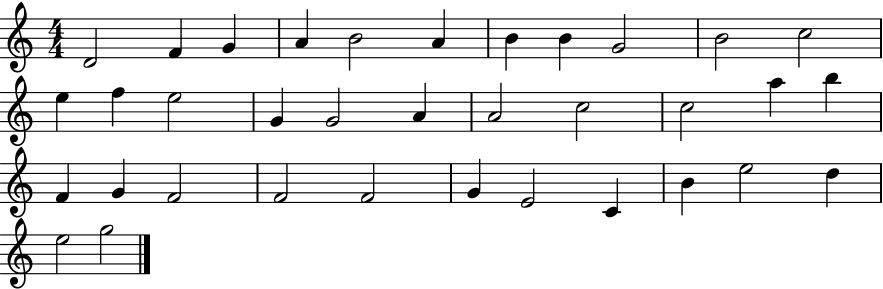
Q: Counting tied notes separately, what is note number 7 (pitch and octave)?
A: B4